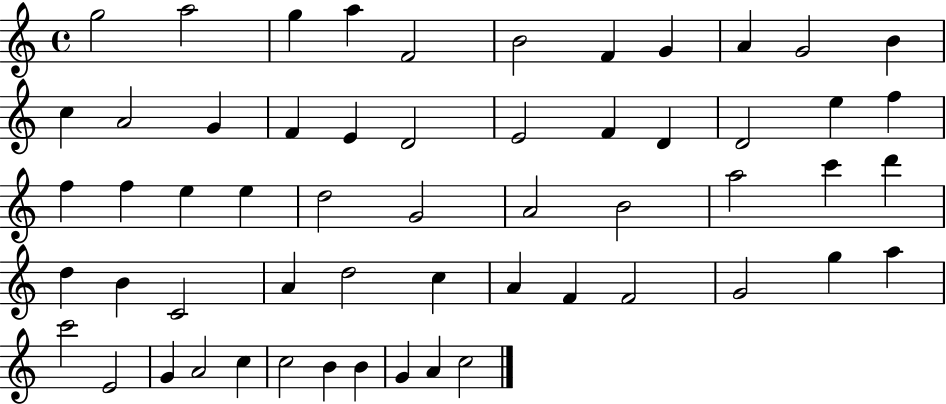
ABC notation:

X:1
T:
M:C
L:1/8
K:C
g4 a4 | g2 a2 F4 | B4 F2 G2 | A2 G4 B2 |
c2 A4 G2 | F2 E2 D4 | E4 F2 D2 | D4 e2 f2 |
f2 f2 e2 e2 | d4 G4 | A4 B4 | a4 c'2 d'2 |
d2 B2 C4 | A2 d4 c2 | A2 F2 F4 | G4 g2 a2 |
c'4 E4 | G2 A4 c2 | c4 B2 B2 | G2 A2 c4 |]